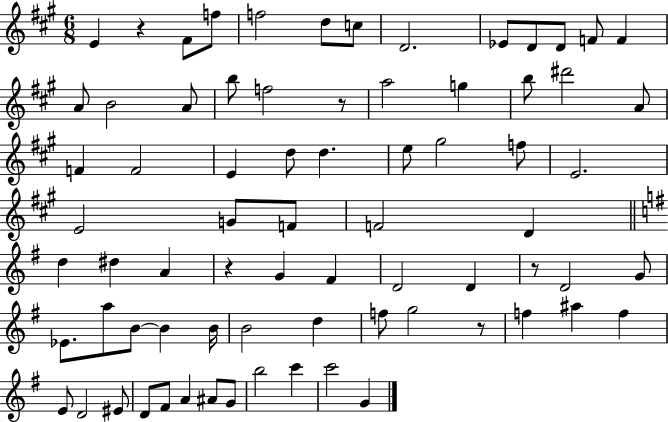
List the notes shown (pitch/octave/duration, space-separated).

E4/q R/q F#4/e F5/e F5/h D5/e C5/e D4/h. Eb4/e D4/e D4/e F4/e F4/q A4/e B4/h A4/e B5/e F5/h R/e A5/h G5/q B5/e D#6/h A4/e F4/q F4/h E4/q D5/e D5/q. E5/e G#5/h F5/e E4/h. E4/h G4/e F4/e F4/h D4/q D5/q D#5/q A4/q R/q G4/q F#4/q D4/h D4/q R/e D4/h G4/e Eb4/e. A5/e B4/e B4/q B4/s B4/h D5/q F5/e G5/h R/e F5/q A#5/q F5/q E4/e D4/h E#4/e D4/e F#4/e A4/q A#4/e G4/e B5/h C6/q C6/h G4/q